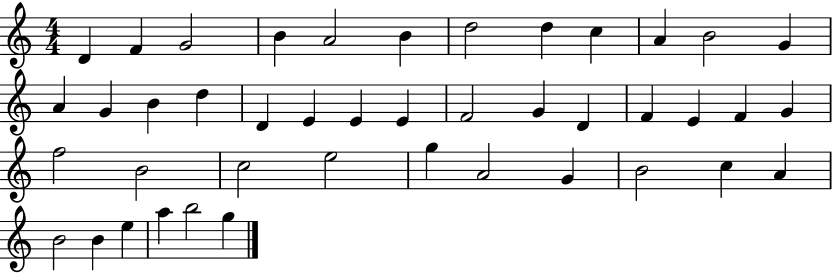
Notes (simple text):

D4/q F4/q G4/h B4/q A4/h B4/q D5/h D5/q C5/q A4/q B4/h G4/q A4/q G4/q B4/q D5/q D4/q E4/q E4/q E4/q F4/h G4/q D4/q F4/q E4/q F4/q G4/q F5/h B4/h C5/h E5/h G5/q A4/h G4/q B4/h C5/q A4/q B4/h B4/q E5/q A5/q B5/h G5/q